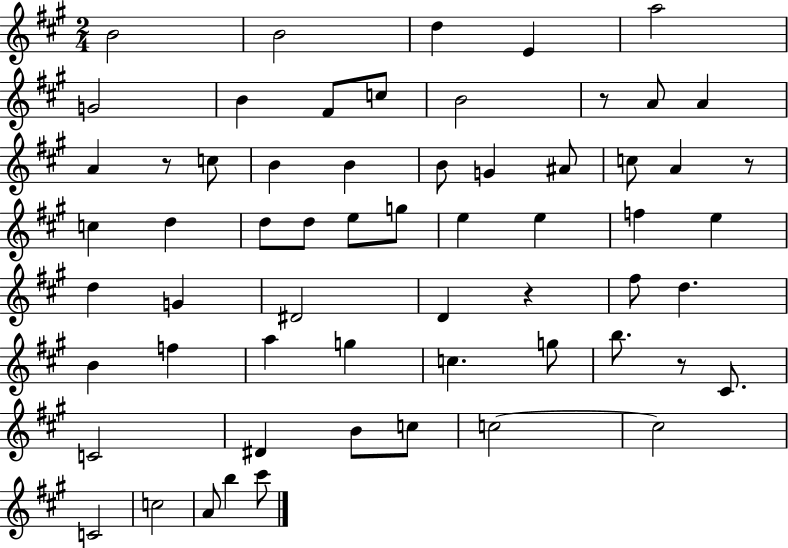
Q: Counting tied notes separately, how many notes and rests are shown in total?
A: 61